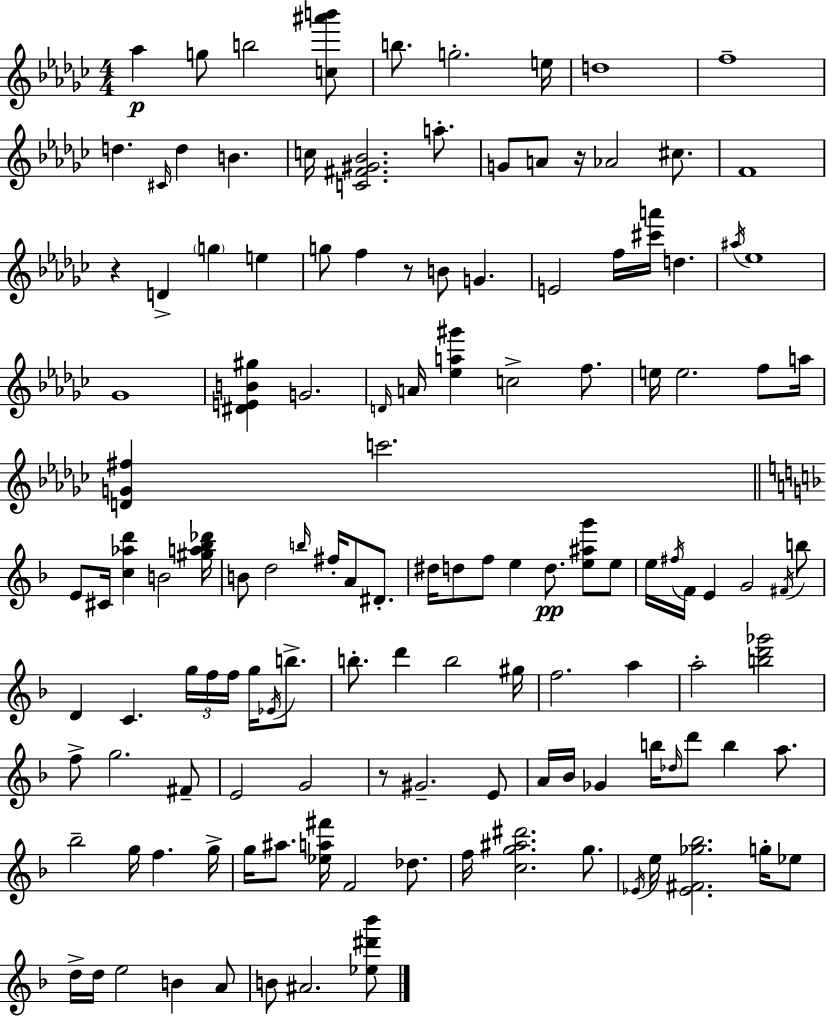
{
  \clef treble
  \numericTimeSignature
  \time 4/4
  \key ees \minor
  aes''4\p g''8 b''2 <c'' ais''' b'''>8 | b''8. g''2.-. e''16 | d''1 | f''1-- | \break d''4. \grace { cis'16 } d''4 b'4. | c''16 <c' fis' gis' bes'>2. a''8.-. | g'8 a'8 r16 aes'2 cis''8. | f'1 | \break r4 d'4-> \parenthesize g''4 e''4 | g''8 f''4 r8 b'8 g'4. | e'2 f''16 <cis''' a'''>16 d''4. | \acciaccatura { ais''16 } ees''1 | \break ges'1 | <dis' e' b' gis''>4 g'2. | \grace { d'16 } a'16 <ees'' a'' gis'''>4 c''2-> f''8. | e''16 e''2. f''8 a''16 | \break <d' g' fis''>4 c'''2. | \bar "||" \break \key f \major e'8 cis'16 <c'' aes'' d'''>4 b'2 <gis'' a'' bes'' des'''>16 | b'8 d''2 \grace { b''16 } fis''16-. a'8 dis'8.-. | dis''16 d''8 f''8 e''4 d''8.\pp <e'' ais'' g'''>8 e''8 | e''16 \acciaccatura { fis''16 } f'16 e'4 g'2 \acciaccatura { fis'16 } b''8 | \break d'4 c'4. \tuplet 3/2 { g''16 f''16 f''16 } g''16 \acciaccatura { ees'16 } b''8.-> | b''8.-. d'''4 b''2 gis''16 | f''2. a''4 | a''2-. <b'' d''' ges'''>2 | \break f''8-> g''2. fis'8-- | e'2 g'2 | r8 gis'2.-- e'8 | a'16 bes'16 ges'4 b''16 \grace { des''16 } d'''8 b''4 a''8. | \break bes''2-- g''16 f''4. g''16-> | g''16 ais''8. <ees'' a'' fis'''>16 f'2 des''8. | f''16 <c'' g'' ais'' dis'''>2. g''8. | \acciaccatura { ees'16 } e''16 <ees' fis' ges'' bes''>2. g''16-. ees''8 | \break d''16-> d''16 e''2 b'4 a'8 | b'8 ais'2. <ees'' dis''' bes'''>8 | \bar "|."
}